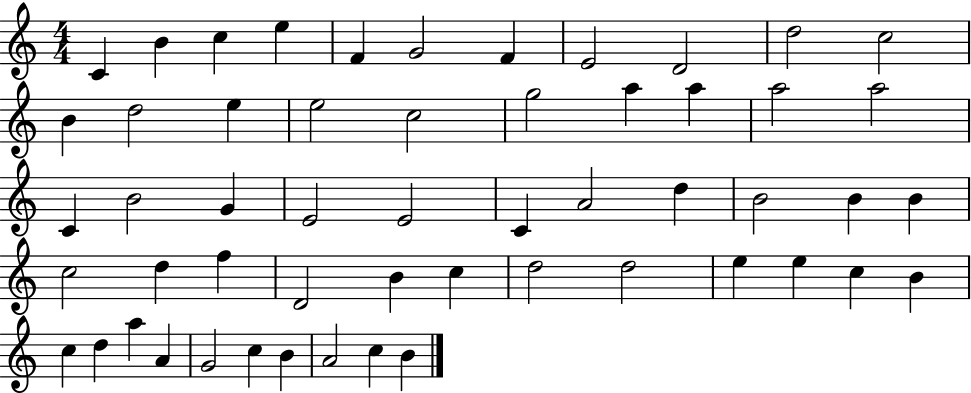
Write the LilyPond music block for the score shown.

{
  \clef treble
  \numericTimeSignature
  \time 4/4
  \key c \major
  c'4 b'4 c''4 e''4 | f'4 g'2 f'4 | e'2 d'2 | d''2 c''2 | \break b'4 d''2 e''4 | e''2 c''2 | g''2 a''4 a''4 | a''2 a''2 | \break c'4 b'2 g'4 | e'2 e'2 | c'4 a'2 d''4 | b'2 b'4 b'4 | \break c''2 d''4 f''4 | d'2 b'4 c''4 | d''2 d''2 | e''4 e''4 c''4 b'4 | \break c''4 d''4 a''4 a'4 | g'2 c''4 b'4 | a'2 c''4 b'4 | \bar "|."
}